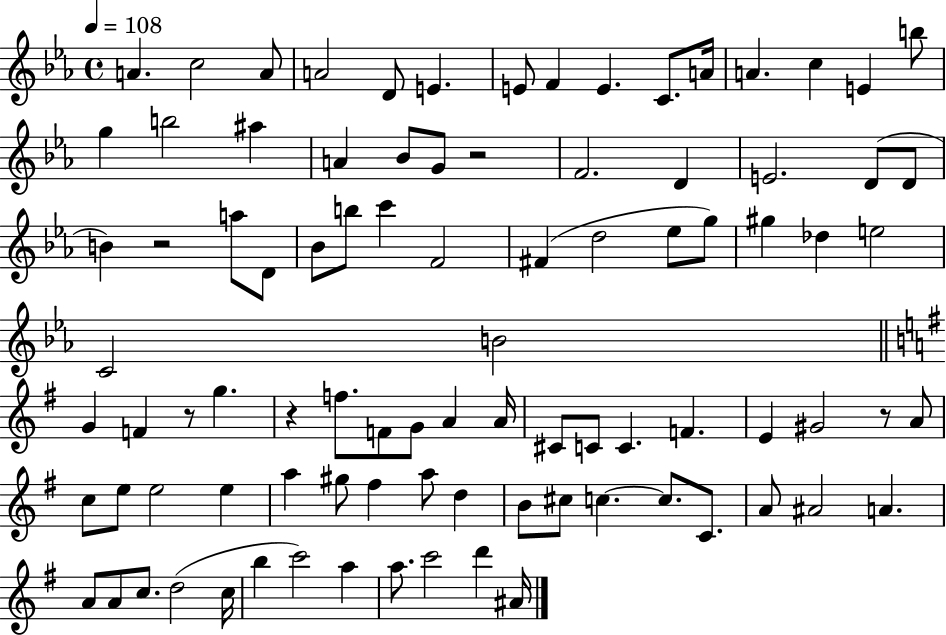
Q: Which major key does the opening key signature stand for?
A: Eb major